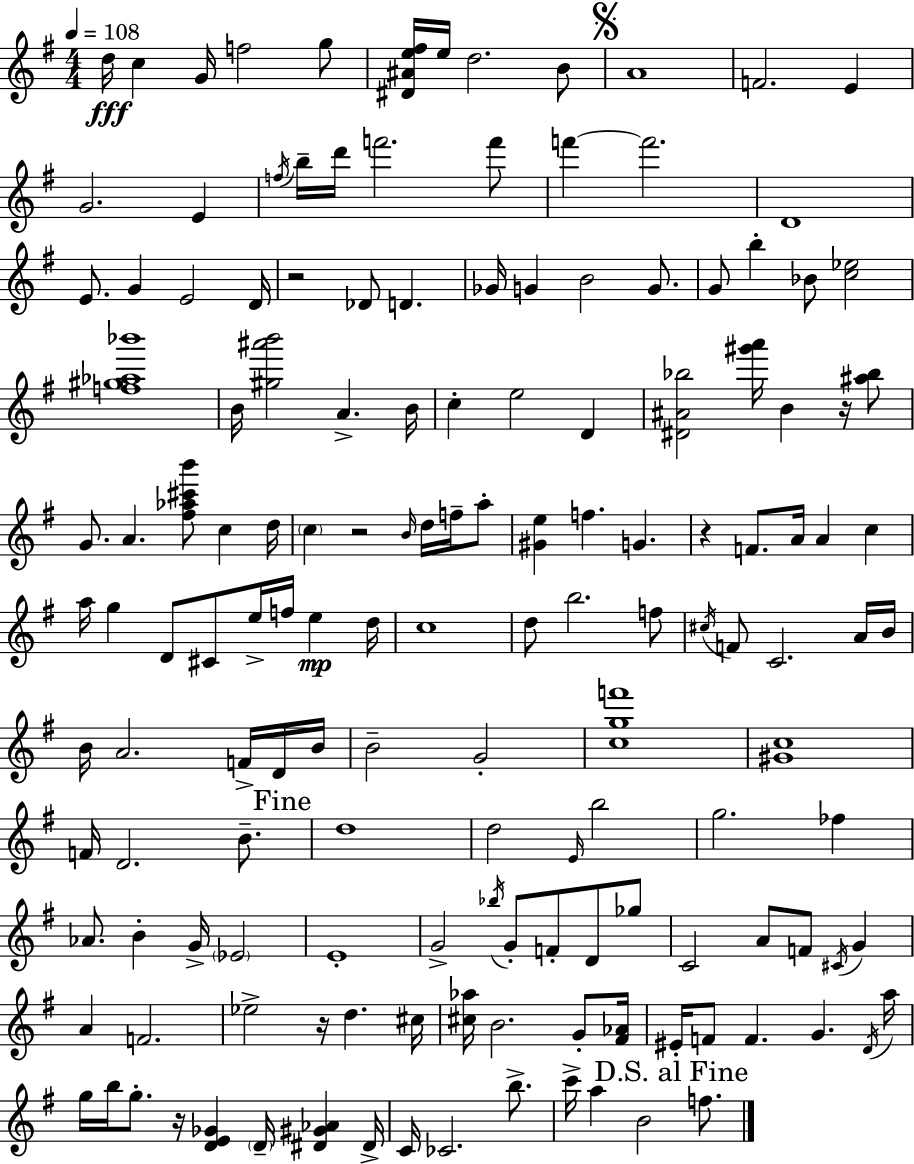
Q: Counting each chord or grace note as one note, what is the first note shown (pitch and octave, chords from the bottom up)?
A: D5